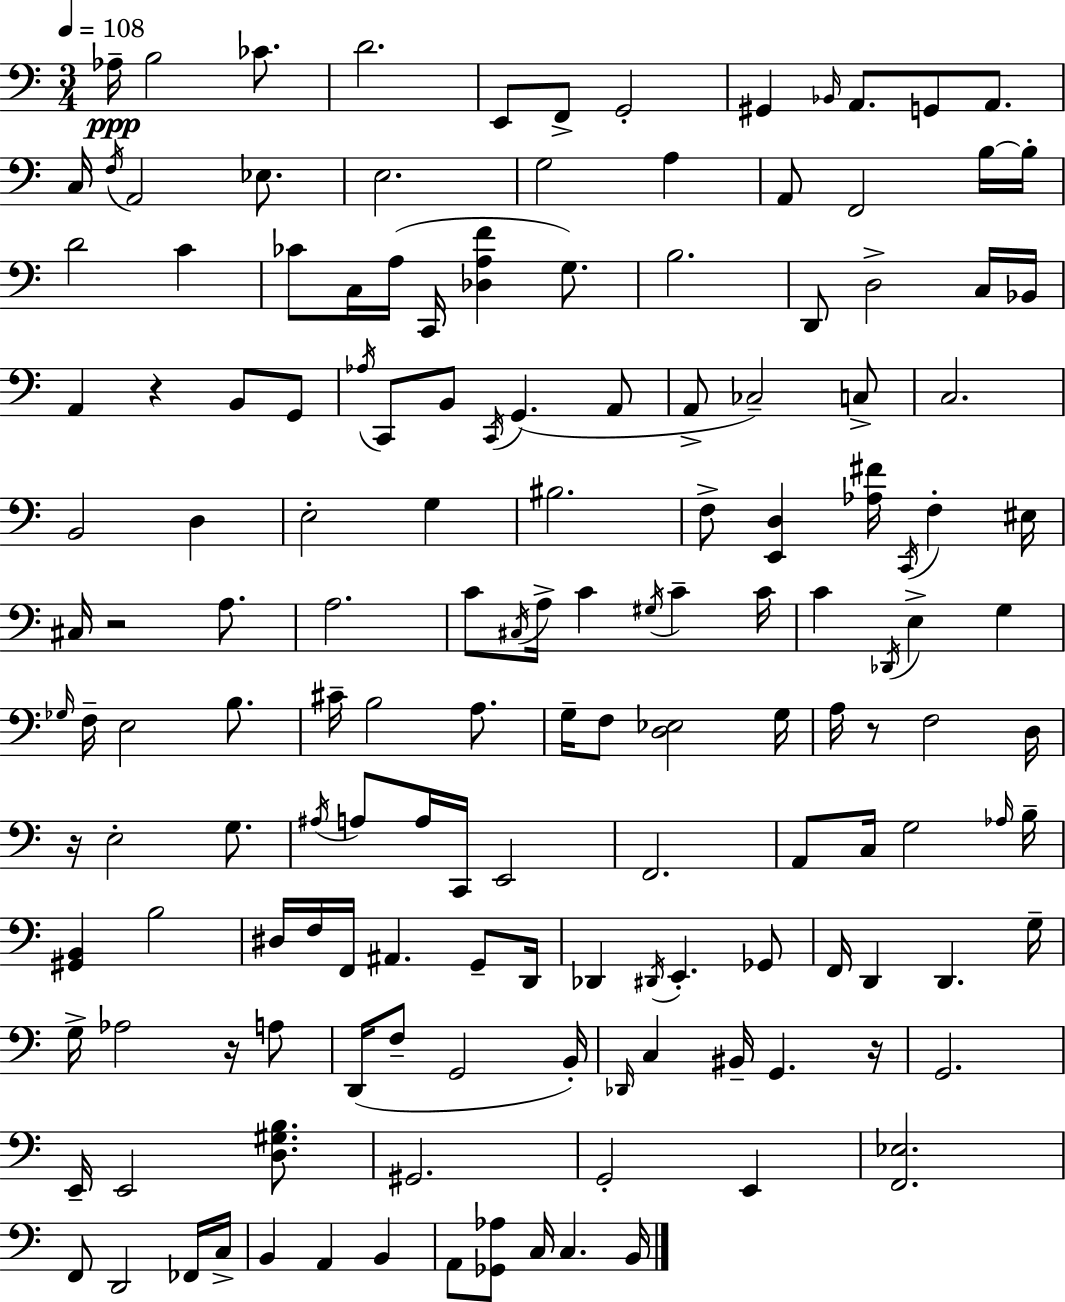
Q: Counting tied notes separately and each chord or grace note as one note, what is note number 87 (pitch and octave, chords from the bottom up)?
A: F3